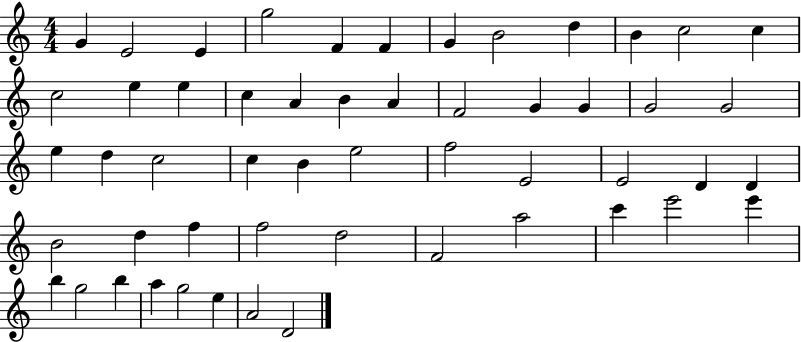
G4/q E4/h E4/q G5/h F4/q F4/q G4/q B4/h D5/q B4/q C5/h C5/q C5/h E5/q E5/q C5/q A4/q B4/q A4/q F4/h G4/q G4/q G4/h G4/h E5/q D5/q C5/h C5/q B4/q E5/h F5/h E4/h E4/h D4/q D4/q B4/h D5/q F5/q F5/h D5/h F4/h A5/h C6/q E6/h E6/q B5/q G5/h B5/q A5/q G5/h E5/q A4/h D4/h